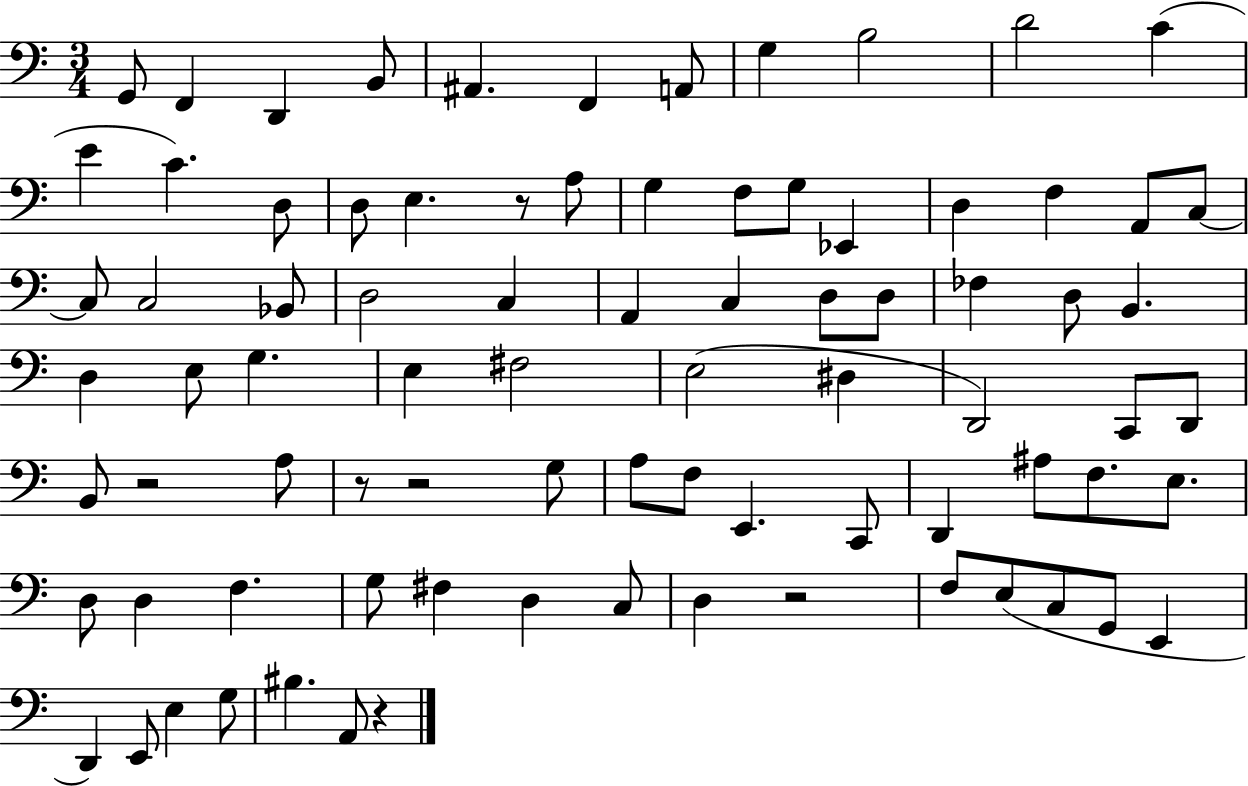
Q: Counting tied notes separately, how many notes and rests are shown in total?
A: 83